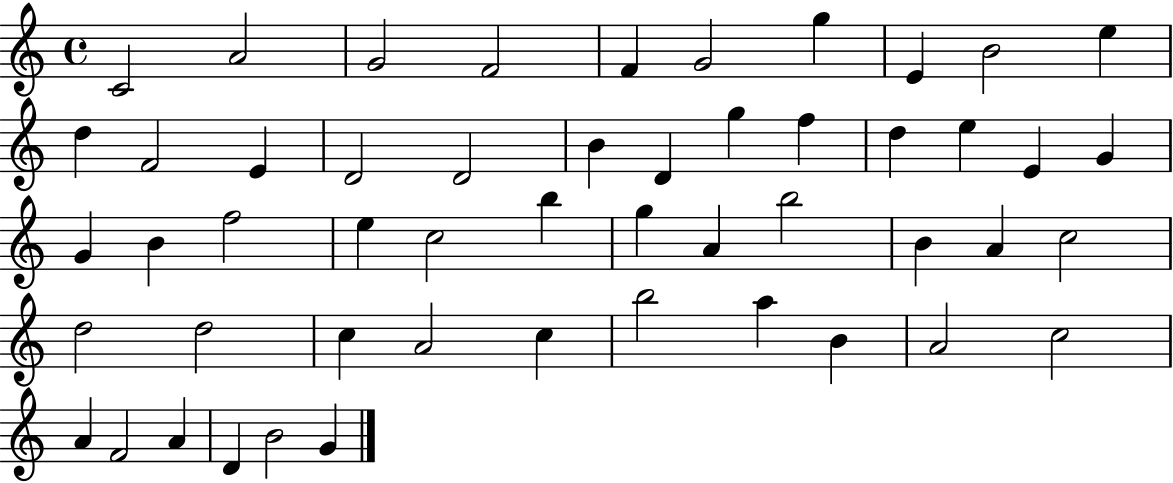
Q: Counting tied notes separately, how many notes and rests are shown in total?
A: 51